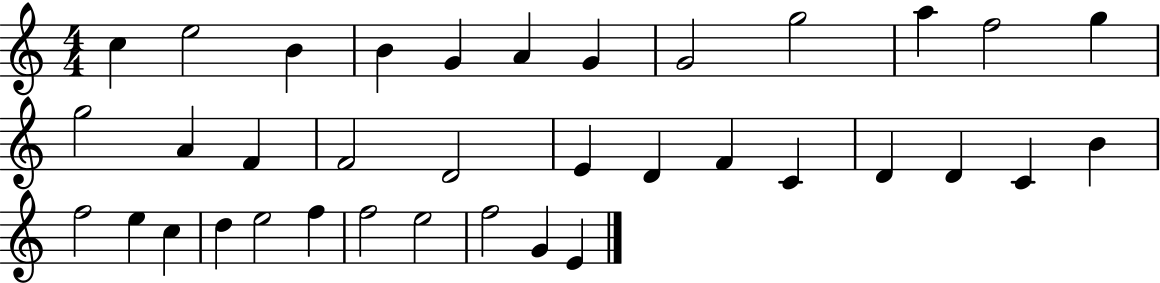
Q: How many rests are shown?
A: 0